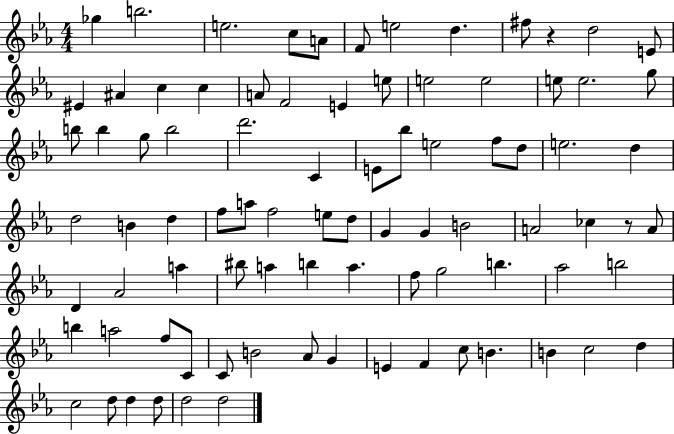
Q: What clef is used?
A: treble